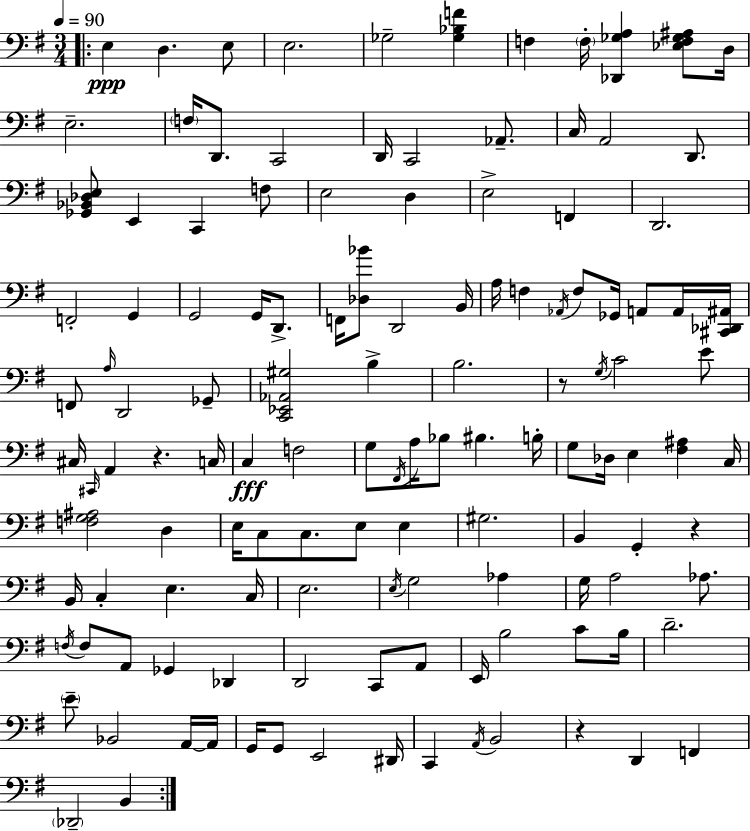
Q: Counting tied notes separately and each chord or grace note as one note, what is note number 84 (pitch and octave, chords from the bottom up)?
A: G2